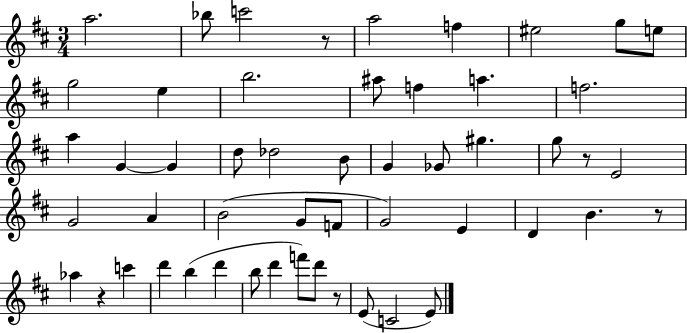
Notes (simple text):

A5/h. Bb5/e C6/h R/e A5/h F5/q E#5/h G5/e E5/e G5/h E5/q B5/h. A#5/e F5/q A5/q. F5/h. A5/q G4/q G4/q D5/e Db5/h B4/e G4/q Gb4/e G#5/q. G5/e R/e E4/h G4/h A4/q B4/h G4/e F4/e G4/h E4/q D4/q B4/q. R/e Ab5/q R/q C6/q D6/q B5/q D6/q B5/e D6/q F6/e D6/e R/e E4/e C4/h E4/e